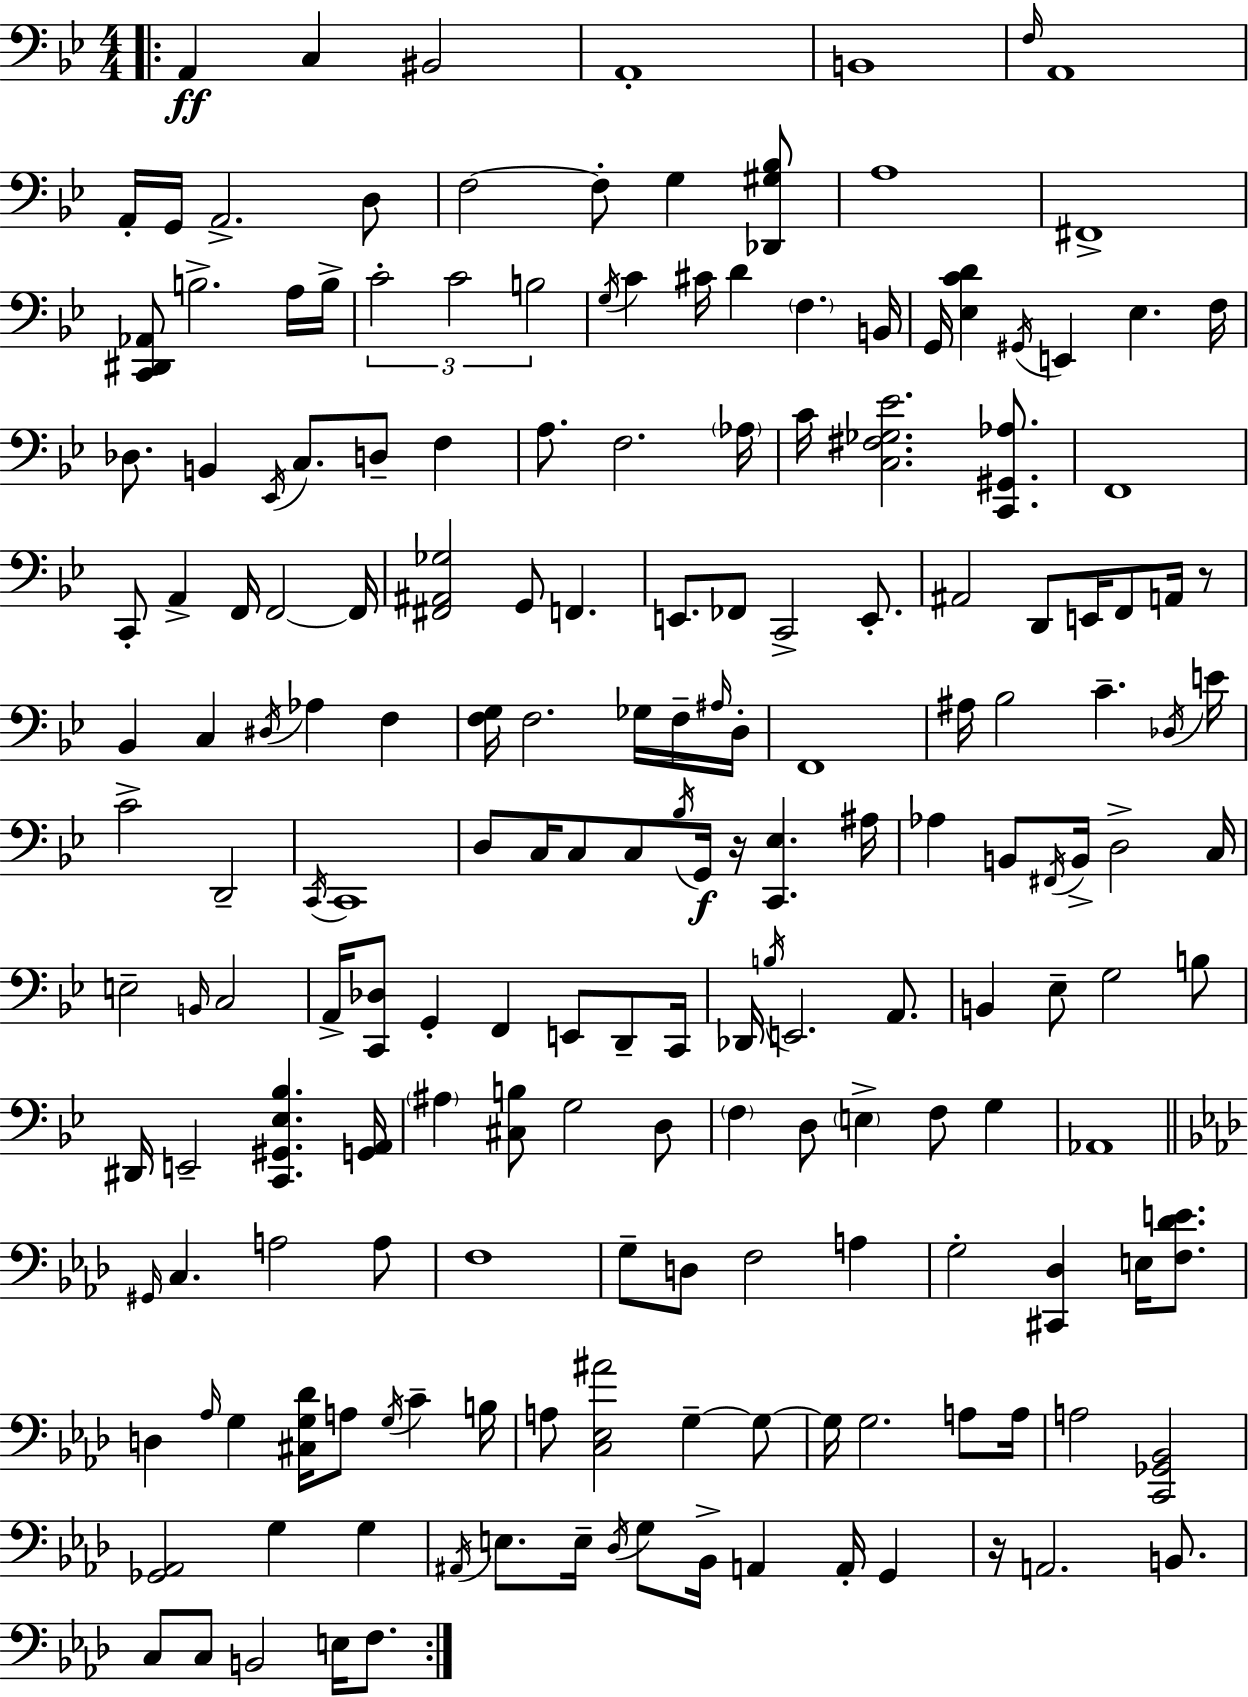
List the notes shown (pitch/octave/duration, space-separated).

A2/q C3/q B#2/h A2/w B2/w {F3/s} A2/w A2/s G2/s A2/h. D3/e F3/h F3/e G3/q [Db2,G#3,Bb3]/e A3/w F#2/w [C2,D#2,Ab2]/e B3/h. A3/s B3/s 3(C4/h C4/h B3/h) {G3/s} C4/q C#4/s D4/q F3/q. B2/s G2/s [Eb3,C4,D4]/q {G#2/s} E2/q Eb3/q. F3/s Db3/e. B2/q {Eb2/s} C3/e. D3/e F3/q A3/e. F3/h. Ab3/s C4/s [C3,F#3,Gb3,Eb4]/h. [C2,G#2,Ab3]/e. F2/w C2/e A2/q F2/s F2/h F2/s [F#2,A#2,Gb3]/h G2/e F2/q. E2/e. Fb2/e C2/h E2/e. A#2/h D2/e E2/s F2/e A2/s R/e Bb2/q C3/q {D#3/s} Ab3/q F3/q [F3,G3]/s F3/h. Gb3/s F3/s {A#3/s} D3/s F2/w A#3/s Bb3/h C4/q. {Db3/s} E4/s C4/h D2/h {C2/s} C2/w D3/e C3/s C3/e C3/e {Bb3/s} G2/s R/s [C2,Eb3]/q. A#3/s Ab3/q B2/e {F#2/s} B2/s D3/h C3/s E3/h {B2/s} C3/h A2/s [C2,Db3]/e G2/q F2/q E2/e D2/e C2/s Db2/s {B3/s} E2/h. A2/e. B2/q Eb3/e G3/h B3/e D#2/s E2/h [C2,G#2,Eb3,Bb3]/q. [G2,A2]/s A#3/q [C#3,B3]/e G3/h D3/e F3/q D3/e E3/q F3/e G3/q Ab2/w {G#2/s} C3/q. A3/h A3/e F3/w G3/e D3/e F3/h A3/q G3/h [C#2,Db3]/q E3/s [F3,Db4,E4]/e. D3/q {Ab3/s} G3/q [C#3,G3,Db4]/s A3/e {G3/s} C4/q B3/s A3/e [C3,Eb3,A#4]/h G3/q G3/e G3/s G3/h. A3/e A3/s A3/h [C2,Gb2,Bb2]/h [Gb2,Ab2]/h G3/q G3/q {A#2/s} E3/e. E3/s {Db3/s} G3/e Bb2/s A2/q A2/s G2/q R/s A2/h. B2/e. C3/e C3/e B2/h E3/s F3/e.